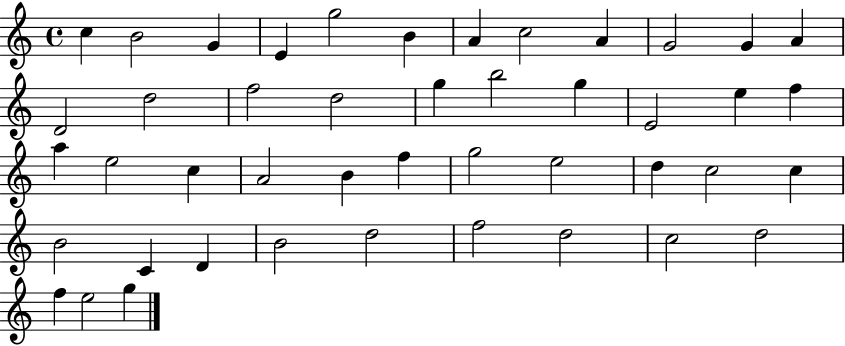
X:1
T:
M:C
L:1/8
K:C
c2 B4 G2 | E2 g4 B2 | A2 c4 A2 | G4 G2 A2 |
D4 d4 | f4 d4 | g2 b4 g2 | E4 e2 f2 |
a2 e4 c2 | A4 B2 f2 | g4 e4 | d2 c4 c2 |
B4 C2 D2 | B4 d4 | f4 d4 | c4 d4 |
f2 e4 g2 |]